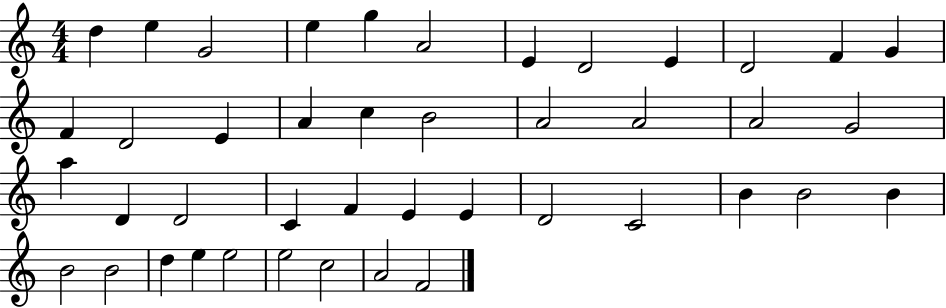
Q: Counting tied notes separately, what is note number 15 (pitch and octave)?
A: E4